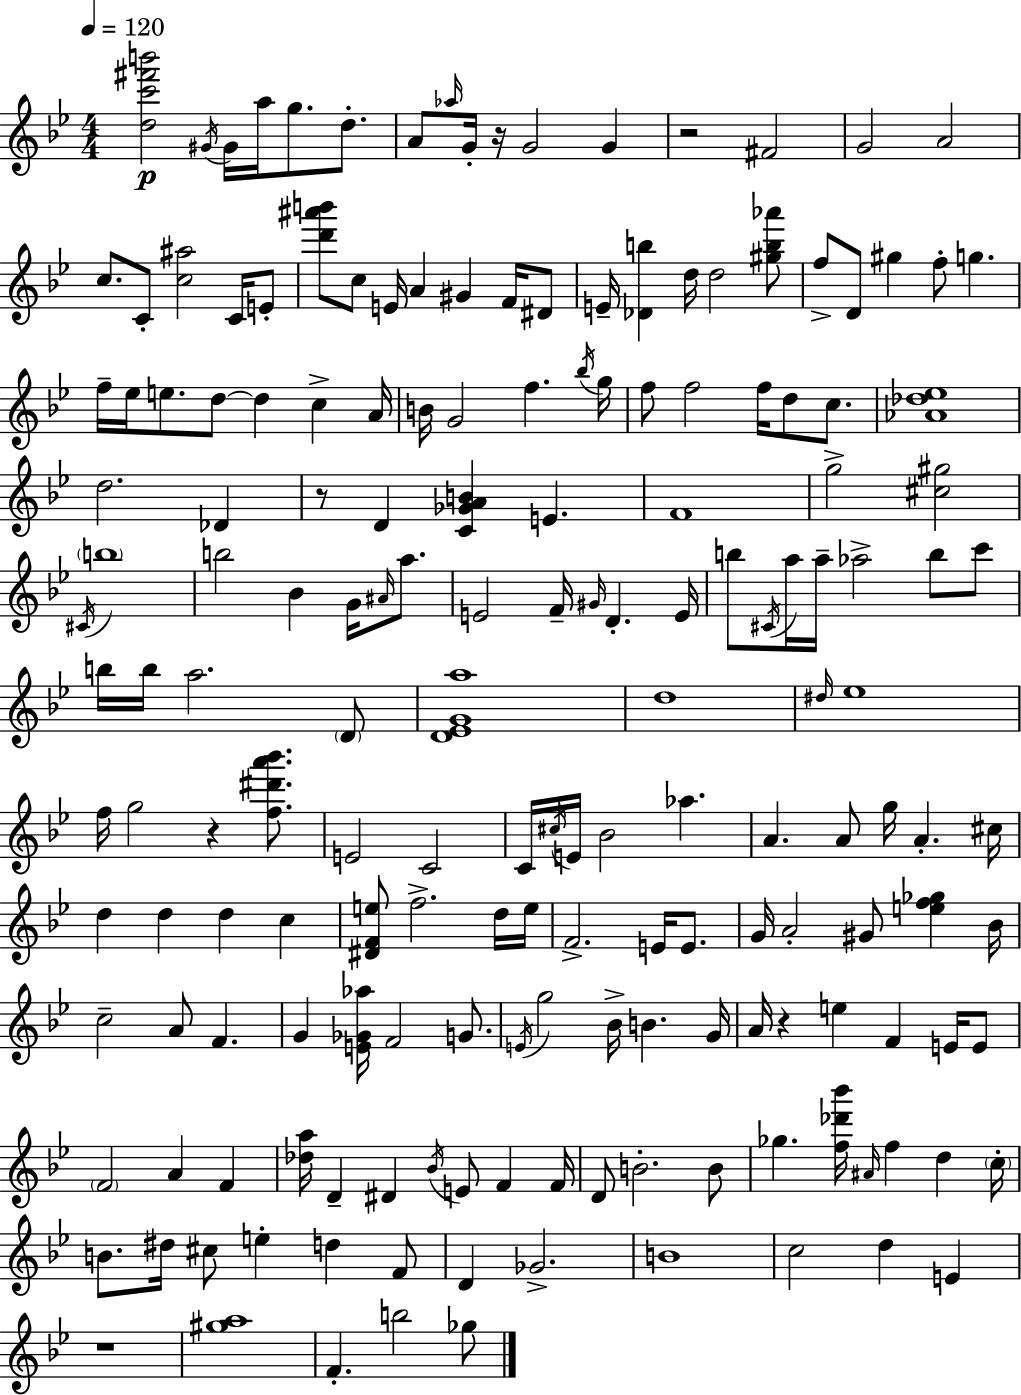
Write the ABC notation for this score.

X:1
T:
M:4/4
L:1/8
Q:1/4=120
K:Bb
!p![dc'^f'=b']4 {/^G/2} ^G/2 a/2 =g3/2 .d3/2 | A {_a/2} .G/2 z/2 G4 G2 | z4 ^F4 | G4 A4 |
c3/2 .C [c^a]4 C/2 .=E | [d'^a'=b'] c =E/2 =A2 ^G2 F/2 ^D | !tenuto!=E/2 [_D=b]2 =d/2 =d4 [^g=b_a'] | !accent!f D ^g2 .f =g3 |
!tenuto!f/2 e/2 =e3/2 d- d2 !accent!c2 A/2 | =B/2 G4 f3 {/_b/2} g/2 | f f4 f/2 d c3/2 | [_A_de]8 |
d6 _D2 | z D2 [C_GA=B]2 =E3 | F8 | !accent!g4 [^c^g]4 |
{/^C/2} =b8 | =b4 _B2 G/2 {^A/2} =a3/2 | =E4 !tenuto!F/2 {^G/2} .D3 =E/2 | =b {/^C/2} a/2 !tenuto!a/2 !accent!_a4 =b =c' |
=b/2 =b/2 a6 D | [DEGa]8 | d8 | {^d/2} e8 |
f/2 g4 z2 [f^d'a'b']3/2 | =E4 C4 | C/2 {/^c/2} =E/2 B4 _a3 | A3 A g/2 .A3 ^c/2 |
d2 d2 d2 c2 | [^DF=e] !accent!f6 =d/2 =e/2 | !accent!F6 =E/2 =E3/2 | G/2 .A4 ^G [=ef_g]2 B/2 |
!tenuto!c4 A F3 | G2 [=E_G_a]/2 F4 =G3/2 | {/=E/2} g4 !accent!B/2 =B3 G/2 | A/2 z2 =e2 F2 =E/2 =E |
F4 A2 F2 | [_da]/2 !tenuto!=D2 ^D2 {/B/2} =E F2 F/2 | D .=B6 =B | _g3 [f_d'b']/2 {^A/2} f2 =d2 .c/2 |
=B3/2 ^d/2 ^c .=e2 =d2 F | D2 !accent!_G6 | =B8 | c4 d2 =E2 |
z8 | [^ga]8 | .F3 =b4 _g |]